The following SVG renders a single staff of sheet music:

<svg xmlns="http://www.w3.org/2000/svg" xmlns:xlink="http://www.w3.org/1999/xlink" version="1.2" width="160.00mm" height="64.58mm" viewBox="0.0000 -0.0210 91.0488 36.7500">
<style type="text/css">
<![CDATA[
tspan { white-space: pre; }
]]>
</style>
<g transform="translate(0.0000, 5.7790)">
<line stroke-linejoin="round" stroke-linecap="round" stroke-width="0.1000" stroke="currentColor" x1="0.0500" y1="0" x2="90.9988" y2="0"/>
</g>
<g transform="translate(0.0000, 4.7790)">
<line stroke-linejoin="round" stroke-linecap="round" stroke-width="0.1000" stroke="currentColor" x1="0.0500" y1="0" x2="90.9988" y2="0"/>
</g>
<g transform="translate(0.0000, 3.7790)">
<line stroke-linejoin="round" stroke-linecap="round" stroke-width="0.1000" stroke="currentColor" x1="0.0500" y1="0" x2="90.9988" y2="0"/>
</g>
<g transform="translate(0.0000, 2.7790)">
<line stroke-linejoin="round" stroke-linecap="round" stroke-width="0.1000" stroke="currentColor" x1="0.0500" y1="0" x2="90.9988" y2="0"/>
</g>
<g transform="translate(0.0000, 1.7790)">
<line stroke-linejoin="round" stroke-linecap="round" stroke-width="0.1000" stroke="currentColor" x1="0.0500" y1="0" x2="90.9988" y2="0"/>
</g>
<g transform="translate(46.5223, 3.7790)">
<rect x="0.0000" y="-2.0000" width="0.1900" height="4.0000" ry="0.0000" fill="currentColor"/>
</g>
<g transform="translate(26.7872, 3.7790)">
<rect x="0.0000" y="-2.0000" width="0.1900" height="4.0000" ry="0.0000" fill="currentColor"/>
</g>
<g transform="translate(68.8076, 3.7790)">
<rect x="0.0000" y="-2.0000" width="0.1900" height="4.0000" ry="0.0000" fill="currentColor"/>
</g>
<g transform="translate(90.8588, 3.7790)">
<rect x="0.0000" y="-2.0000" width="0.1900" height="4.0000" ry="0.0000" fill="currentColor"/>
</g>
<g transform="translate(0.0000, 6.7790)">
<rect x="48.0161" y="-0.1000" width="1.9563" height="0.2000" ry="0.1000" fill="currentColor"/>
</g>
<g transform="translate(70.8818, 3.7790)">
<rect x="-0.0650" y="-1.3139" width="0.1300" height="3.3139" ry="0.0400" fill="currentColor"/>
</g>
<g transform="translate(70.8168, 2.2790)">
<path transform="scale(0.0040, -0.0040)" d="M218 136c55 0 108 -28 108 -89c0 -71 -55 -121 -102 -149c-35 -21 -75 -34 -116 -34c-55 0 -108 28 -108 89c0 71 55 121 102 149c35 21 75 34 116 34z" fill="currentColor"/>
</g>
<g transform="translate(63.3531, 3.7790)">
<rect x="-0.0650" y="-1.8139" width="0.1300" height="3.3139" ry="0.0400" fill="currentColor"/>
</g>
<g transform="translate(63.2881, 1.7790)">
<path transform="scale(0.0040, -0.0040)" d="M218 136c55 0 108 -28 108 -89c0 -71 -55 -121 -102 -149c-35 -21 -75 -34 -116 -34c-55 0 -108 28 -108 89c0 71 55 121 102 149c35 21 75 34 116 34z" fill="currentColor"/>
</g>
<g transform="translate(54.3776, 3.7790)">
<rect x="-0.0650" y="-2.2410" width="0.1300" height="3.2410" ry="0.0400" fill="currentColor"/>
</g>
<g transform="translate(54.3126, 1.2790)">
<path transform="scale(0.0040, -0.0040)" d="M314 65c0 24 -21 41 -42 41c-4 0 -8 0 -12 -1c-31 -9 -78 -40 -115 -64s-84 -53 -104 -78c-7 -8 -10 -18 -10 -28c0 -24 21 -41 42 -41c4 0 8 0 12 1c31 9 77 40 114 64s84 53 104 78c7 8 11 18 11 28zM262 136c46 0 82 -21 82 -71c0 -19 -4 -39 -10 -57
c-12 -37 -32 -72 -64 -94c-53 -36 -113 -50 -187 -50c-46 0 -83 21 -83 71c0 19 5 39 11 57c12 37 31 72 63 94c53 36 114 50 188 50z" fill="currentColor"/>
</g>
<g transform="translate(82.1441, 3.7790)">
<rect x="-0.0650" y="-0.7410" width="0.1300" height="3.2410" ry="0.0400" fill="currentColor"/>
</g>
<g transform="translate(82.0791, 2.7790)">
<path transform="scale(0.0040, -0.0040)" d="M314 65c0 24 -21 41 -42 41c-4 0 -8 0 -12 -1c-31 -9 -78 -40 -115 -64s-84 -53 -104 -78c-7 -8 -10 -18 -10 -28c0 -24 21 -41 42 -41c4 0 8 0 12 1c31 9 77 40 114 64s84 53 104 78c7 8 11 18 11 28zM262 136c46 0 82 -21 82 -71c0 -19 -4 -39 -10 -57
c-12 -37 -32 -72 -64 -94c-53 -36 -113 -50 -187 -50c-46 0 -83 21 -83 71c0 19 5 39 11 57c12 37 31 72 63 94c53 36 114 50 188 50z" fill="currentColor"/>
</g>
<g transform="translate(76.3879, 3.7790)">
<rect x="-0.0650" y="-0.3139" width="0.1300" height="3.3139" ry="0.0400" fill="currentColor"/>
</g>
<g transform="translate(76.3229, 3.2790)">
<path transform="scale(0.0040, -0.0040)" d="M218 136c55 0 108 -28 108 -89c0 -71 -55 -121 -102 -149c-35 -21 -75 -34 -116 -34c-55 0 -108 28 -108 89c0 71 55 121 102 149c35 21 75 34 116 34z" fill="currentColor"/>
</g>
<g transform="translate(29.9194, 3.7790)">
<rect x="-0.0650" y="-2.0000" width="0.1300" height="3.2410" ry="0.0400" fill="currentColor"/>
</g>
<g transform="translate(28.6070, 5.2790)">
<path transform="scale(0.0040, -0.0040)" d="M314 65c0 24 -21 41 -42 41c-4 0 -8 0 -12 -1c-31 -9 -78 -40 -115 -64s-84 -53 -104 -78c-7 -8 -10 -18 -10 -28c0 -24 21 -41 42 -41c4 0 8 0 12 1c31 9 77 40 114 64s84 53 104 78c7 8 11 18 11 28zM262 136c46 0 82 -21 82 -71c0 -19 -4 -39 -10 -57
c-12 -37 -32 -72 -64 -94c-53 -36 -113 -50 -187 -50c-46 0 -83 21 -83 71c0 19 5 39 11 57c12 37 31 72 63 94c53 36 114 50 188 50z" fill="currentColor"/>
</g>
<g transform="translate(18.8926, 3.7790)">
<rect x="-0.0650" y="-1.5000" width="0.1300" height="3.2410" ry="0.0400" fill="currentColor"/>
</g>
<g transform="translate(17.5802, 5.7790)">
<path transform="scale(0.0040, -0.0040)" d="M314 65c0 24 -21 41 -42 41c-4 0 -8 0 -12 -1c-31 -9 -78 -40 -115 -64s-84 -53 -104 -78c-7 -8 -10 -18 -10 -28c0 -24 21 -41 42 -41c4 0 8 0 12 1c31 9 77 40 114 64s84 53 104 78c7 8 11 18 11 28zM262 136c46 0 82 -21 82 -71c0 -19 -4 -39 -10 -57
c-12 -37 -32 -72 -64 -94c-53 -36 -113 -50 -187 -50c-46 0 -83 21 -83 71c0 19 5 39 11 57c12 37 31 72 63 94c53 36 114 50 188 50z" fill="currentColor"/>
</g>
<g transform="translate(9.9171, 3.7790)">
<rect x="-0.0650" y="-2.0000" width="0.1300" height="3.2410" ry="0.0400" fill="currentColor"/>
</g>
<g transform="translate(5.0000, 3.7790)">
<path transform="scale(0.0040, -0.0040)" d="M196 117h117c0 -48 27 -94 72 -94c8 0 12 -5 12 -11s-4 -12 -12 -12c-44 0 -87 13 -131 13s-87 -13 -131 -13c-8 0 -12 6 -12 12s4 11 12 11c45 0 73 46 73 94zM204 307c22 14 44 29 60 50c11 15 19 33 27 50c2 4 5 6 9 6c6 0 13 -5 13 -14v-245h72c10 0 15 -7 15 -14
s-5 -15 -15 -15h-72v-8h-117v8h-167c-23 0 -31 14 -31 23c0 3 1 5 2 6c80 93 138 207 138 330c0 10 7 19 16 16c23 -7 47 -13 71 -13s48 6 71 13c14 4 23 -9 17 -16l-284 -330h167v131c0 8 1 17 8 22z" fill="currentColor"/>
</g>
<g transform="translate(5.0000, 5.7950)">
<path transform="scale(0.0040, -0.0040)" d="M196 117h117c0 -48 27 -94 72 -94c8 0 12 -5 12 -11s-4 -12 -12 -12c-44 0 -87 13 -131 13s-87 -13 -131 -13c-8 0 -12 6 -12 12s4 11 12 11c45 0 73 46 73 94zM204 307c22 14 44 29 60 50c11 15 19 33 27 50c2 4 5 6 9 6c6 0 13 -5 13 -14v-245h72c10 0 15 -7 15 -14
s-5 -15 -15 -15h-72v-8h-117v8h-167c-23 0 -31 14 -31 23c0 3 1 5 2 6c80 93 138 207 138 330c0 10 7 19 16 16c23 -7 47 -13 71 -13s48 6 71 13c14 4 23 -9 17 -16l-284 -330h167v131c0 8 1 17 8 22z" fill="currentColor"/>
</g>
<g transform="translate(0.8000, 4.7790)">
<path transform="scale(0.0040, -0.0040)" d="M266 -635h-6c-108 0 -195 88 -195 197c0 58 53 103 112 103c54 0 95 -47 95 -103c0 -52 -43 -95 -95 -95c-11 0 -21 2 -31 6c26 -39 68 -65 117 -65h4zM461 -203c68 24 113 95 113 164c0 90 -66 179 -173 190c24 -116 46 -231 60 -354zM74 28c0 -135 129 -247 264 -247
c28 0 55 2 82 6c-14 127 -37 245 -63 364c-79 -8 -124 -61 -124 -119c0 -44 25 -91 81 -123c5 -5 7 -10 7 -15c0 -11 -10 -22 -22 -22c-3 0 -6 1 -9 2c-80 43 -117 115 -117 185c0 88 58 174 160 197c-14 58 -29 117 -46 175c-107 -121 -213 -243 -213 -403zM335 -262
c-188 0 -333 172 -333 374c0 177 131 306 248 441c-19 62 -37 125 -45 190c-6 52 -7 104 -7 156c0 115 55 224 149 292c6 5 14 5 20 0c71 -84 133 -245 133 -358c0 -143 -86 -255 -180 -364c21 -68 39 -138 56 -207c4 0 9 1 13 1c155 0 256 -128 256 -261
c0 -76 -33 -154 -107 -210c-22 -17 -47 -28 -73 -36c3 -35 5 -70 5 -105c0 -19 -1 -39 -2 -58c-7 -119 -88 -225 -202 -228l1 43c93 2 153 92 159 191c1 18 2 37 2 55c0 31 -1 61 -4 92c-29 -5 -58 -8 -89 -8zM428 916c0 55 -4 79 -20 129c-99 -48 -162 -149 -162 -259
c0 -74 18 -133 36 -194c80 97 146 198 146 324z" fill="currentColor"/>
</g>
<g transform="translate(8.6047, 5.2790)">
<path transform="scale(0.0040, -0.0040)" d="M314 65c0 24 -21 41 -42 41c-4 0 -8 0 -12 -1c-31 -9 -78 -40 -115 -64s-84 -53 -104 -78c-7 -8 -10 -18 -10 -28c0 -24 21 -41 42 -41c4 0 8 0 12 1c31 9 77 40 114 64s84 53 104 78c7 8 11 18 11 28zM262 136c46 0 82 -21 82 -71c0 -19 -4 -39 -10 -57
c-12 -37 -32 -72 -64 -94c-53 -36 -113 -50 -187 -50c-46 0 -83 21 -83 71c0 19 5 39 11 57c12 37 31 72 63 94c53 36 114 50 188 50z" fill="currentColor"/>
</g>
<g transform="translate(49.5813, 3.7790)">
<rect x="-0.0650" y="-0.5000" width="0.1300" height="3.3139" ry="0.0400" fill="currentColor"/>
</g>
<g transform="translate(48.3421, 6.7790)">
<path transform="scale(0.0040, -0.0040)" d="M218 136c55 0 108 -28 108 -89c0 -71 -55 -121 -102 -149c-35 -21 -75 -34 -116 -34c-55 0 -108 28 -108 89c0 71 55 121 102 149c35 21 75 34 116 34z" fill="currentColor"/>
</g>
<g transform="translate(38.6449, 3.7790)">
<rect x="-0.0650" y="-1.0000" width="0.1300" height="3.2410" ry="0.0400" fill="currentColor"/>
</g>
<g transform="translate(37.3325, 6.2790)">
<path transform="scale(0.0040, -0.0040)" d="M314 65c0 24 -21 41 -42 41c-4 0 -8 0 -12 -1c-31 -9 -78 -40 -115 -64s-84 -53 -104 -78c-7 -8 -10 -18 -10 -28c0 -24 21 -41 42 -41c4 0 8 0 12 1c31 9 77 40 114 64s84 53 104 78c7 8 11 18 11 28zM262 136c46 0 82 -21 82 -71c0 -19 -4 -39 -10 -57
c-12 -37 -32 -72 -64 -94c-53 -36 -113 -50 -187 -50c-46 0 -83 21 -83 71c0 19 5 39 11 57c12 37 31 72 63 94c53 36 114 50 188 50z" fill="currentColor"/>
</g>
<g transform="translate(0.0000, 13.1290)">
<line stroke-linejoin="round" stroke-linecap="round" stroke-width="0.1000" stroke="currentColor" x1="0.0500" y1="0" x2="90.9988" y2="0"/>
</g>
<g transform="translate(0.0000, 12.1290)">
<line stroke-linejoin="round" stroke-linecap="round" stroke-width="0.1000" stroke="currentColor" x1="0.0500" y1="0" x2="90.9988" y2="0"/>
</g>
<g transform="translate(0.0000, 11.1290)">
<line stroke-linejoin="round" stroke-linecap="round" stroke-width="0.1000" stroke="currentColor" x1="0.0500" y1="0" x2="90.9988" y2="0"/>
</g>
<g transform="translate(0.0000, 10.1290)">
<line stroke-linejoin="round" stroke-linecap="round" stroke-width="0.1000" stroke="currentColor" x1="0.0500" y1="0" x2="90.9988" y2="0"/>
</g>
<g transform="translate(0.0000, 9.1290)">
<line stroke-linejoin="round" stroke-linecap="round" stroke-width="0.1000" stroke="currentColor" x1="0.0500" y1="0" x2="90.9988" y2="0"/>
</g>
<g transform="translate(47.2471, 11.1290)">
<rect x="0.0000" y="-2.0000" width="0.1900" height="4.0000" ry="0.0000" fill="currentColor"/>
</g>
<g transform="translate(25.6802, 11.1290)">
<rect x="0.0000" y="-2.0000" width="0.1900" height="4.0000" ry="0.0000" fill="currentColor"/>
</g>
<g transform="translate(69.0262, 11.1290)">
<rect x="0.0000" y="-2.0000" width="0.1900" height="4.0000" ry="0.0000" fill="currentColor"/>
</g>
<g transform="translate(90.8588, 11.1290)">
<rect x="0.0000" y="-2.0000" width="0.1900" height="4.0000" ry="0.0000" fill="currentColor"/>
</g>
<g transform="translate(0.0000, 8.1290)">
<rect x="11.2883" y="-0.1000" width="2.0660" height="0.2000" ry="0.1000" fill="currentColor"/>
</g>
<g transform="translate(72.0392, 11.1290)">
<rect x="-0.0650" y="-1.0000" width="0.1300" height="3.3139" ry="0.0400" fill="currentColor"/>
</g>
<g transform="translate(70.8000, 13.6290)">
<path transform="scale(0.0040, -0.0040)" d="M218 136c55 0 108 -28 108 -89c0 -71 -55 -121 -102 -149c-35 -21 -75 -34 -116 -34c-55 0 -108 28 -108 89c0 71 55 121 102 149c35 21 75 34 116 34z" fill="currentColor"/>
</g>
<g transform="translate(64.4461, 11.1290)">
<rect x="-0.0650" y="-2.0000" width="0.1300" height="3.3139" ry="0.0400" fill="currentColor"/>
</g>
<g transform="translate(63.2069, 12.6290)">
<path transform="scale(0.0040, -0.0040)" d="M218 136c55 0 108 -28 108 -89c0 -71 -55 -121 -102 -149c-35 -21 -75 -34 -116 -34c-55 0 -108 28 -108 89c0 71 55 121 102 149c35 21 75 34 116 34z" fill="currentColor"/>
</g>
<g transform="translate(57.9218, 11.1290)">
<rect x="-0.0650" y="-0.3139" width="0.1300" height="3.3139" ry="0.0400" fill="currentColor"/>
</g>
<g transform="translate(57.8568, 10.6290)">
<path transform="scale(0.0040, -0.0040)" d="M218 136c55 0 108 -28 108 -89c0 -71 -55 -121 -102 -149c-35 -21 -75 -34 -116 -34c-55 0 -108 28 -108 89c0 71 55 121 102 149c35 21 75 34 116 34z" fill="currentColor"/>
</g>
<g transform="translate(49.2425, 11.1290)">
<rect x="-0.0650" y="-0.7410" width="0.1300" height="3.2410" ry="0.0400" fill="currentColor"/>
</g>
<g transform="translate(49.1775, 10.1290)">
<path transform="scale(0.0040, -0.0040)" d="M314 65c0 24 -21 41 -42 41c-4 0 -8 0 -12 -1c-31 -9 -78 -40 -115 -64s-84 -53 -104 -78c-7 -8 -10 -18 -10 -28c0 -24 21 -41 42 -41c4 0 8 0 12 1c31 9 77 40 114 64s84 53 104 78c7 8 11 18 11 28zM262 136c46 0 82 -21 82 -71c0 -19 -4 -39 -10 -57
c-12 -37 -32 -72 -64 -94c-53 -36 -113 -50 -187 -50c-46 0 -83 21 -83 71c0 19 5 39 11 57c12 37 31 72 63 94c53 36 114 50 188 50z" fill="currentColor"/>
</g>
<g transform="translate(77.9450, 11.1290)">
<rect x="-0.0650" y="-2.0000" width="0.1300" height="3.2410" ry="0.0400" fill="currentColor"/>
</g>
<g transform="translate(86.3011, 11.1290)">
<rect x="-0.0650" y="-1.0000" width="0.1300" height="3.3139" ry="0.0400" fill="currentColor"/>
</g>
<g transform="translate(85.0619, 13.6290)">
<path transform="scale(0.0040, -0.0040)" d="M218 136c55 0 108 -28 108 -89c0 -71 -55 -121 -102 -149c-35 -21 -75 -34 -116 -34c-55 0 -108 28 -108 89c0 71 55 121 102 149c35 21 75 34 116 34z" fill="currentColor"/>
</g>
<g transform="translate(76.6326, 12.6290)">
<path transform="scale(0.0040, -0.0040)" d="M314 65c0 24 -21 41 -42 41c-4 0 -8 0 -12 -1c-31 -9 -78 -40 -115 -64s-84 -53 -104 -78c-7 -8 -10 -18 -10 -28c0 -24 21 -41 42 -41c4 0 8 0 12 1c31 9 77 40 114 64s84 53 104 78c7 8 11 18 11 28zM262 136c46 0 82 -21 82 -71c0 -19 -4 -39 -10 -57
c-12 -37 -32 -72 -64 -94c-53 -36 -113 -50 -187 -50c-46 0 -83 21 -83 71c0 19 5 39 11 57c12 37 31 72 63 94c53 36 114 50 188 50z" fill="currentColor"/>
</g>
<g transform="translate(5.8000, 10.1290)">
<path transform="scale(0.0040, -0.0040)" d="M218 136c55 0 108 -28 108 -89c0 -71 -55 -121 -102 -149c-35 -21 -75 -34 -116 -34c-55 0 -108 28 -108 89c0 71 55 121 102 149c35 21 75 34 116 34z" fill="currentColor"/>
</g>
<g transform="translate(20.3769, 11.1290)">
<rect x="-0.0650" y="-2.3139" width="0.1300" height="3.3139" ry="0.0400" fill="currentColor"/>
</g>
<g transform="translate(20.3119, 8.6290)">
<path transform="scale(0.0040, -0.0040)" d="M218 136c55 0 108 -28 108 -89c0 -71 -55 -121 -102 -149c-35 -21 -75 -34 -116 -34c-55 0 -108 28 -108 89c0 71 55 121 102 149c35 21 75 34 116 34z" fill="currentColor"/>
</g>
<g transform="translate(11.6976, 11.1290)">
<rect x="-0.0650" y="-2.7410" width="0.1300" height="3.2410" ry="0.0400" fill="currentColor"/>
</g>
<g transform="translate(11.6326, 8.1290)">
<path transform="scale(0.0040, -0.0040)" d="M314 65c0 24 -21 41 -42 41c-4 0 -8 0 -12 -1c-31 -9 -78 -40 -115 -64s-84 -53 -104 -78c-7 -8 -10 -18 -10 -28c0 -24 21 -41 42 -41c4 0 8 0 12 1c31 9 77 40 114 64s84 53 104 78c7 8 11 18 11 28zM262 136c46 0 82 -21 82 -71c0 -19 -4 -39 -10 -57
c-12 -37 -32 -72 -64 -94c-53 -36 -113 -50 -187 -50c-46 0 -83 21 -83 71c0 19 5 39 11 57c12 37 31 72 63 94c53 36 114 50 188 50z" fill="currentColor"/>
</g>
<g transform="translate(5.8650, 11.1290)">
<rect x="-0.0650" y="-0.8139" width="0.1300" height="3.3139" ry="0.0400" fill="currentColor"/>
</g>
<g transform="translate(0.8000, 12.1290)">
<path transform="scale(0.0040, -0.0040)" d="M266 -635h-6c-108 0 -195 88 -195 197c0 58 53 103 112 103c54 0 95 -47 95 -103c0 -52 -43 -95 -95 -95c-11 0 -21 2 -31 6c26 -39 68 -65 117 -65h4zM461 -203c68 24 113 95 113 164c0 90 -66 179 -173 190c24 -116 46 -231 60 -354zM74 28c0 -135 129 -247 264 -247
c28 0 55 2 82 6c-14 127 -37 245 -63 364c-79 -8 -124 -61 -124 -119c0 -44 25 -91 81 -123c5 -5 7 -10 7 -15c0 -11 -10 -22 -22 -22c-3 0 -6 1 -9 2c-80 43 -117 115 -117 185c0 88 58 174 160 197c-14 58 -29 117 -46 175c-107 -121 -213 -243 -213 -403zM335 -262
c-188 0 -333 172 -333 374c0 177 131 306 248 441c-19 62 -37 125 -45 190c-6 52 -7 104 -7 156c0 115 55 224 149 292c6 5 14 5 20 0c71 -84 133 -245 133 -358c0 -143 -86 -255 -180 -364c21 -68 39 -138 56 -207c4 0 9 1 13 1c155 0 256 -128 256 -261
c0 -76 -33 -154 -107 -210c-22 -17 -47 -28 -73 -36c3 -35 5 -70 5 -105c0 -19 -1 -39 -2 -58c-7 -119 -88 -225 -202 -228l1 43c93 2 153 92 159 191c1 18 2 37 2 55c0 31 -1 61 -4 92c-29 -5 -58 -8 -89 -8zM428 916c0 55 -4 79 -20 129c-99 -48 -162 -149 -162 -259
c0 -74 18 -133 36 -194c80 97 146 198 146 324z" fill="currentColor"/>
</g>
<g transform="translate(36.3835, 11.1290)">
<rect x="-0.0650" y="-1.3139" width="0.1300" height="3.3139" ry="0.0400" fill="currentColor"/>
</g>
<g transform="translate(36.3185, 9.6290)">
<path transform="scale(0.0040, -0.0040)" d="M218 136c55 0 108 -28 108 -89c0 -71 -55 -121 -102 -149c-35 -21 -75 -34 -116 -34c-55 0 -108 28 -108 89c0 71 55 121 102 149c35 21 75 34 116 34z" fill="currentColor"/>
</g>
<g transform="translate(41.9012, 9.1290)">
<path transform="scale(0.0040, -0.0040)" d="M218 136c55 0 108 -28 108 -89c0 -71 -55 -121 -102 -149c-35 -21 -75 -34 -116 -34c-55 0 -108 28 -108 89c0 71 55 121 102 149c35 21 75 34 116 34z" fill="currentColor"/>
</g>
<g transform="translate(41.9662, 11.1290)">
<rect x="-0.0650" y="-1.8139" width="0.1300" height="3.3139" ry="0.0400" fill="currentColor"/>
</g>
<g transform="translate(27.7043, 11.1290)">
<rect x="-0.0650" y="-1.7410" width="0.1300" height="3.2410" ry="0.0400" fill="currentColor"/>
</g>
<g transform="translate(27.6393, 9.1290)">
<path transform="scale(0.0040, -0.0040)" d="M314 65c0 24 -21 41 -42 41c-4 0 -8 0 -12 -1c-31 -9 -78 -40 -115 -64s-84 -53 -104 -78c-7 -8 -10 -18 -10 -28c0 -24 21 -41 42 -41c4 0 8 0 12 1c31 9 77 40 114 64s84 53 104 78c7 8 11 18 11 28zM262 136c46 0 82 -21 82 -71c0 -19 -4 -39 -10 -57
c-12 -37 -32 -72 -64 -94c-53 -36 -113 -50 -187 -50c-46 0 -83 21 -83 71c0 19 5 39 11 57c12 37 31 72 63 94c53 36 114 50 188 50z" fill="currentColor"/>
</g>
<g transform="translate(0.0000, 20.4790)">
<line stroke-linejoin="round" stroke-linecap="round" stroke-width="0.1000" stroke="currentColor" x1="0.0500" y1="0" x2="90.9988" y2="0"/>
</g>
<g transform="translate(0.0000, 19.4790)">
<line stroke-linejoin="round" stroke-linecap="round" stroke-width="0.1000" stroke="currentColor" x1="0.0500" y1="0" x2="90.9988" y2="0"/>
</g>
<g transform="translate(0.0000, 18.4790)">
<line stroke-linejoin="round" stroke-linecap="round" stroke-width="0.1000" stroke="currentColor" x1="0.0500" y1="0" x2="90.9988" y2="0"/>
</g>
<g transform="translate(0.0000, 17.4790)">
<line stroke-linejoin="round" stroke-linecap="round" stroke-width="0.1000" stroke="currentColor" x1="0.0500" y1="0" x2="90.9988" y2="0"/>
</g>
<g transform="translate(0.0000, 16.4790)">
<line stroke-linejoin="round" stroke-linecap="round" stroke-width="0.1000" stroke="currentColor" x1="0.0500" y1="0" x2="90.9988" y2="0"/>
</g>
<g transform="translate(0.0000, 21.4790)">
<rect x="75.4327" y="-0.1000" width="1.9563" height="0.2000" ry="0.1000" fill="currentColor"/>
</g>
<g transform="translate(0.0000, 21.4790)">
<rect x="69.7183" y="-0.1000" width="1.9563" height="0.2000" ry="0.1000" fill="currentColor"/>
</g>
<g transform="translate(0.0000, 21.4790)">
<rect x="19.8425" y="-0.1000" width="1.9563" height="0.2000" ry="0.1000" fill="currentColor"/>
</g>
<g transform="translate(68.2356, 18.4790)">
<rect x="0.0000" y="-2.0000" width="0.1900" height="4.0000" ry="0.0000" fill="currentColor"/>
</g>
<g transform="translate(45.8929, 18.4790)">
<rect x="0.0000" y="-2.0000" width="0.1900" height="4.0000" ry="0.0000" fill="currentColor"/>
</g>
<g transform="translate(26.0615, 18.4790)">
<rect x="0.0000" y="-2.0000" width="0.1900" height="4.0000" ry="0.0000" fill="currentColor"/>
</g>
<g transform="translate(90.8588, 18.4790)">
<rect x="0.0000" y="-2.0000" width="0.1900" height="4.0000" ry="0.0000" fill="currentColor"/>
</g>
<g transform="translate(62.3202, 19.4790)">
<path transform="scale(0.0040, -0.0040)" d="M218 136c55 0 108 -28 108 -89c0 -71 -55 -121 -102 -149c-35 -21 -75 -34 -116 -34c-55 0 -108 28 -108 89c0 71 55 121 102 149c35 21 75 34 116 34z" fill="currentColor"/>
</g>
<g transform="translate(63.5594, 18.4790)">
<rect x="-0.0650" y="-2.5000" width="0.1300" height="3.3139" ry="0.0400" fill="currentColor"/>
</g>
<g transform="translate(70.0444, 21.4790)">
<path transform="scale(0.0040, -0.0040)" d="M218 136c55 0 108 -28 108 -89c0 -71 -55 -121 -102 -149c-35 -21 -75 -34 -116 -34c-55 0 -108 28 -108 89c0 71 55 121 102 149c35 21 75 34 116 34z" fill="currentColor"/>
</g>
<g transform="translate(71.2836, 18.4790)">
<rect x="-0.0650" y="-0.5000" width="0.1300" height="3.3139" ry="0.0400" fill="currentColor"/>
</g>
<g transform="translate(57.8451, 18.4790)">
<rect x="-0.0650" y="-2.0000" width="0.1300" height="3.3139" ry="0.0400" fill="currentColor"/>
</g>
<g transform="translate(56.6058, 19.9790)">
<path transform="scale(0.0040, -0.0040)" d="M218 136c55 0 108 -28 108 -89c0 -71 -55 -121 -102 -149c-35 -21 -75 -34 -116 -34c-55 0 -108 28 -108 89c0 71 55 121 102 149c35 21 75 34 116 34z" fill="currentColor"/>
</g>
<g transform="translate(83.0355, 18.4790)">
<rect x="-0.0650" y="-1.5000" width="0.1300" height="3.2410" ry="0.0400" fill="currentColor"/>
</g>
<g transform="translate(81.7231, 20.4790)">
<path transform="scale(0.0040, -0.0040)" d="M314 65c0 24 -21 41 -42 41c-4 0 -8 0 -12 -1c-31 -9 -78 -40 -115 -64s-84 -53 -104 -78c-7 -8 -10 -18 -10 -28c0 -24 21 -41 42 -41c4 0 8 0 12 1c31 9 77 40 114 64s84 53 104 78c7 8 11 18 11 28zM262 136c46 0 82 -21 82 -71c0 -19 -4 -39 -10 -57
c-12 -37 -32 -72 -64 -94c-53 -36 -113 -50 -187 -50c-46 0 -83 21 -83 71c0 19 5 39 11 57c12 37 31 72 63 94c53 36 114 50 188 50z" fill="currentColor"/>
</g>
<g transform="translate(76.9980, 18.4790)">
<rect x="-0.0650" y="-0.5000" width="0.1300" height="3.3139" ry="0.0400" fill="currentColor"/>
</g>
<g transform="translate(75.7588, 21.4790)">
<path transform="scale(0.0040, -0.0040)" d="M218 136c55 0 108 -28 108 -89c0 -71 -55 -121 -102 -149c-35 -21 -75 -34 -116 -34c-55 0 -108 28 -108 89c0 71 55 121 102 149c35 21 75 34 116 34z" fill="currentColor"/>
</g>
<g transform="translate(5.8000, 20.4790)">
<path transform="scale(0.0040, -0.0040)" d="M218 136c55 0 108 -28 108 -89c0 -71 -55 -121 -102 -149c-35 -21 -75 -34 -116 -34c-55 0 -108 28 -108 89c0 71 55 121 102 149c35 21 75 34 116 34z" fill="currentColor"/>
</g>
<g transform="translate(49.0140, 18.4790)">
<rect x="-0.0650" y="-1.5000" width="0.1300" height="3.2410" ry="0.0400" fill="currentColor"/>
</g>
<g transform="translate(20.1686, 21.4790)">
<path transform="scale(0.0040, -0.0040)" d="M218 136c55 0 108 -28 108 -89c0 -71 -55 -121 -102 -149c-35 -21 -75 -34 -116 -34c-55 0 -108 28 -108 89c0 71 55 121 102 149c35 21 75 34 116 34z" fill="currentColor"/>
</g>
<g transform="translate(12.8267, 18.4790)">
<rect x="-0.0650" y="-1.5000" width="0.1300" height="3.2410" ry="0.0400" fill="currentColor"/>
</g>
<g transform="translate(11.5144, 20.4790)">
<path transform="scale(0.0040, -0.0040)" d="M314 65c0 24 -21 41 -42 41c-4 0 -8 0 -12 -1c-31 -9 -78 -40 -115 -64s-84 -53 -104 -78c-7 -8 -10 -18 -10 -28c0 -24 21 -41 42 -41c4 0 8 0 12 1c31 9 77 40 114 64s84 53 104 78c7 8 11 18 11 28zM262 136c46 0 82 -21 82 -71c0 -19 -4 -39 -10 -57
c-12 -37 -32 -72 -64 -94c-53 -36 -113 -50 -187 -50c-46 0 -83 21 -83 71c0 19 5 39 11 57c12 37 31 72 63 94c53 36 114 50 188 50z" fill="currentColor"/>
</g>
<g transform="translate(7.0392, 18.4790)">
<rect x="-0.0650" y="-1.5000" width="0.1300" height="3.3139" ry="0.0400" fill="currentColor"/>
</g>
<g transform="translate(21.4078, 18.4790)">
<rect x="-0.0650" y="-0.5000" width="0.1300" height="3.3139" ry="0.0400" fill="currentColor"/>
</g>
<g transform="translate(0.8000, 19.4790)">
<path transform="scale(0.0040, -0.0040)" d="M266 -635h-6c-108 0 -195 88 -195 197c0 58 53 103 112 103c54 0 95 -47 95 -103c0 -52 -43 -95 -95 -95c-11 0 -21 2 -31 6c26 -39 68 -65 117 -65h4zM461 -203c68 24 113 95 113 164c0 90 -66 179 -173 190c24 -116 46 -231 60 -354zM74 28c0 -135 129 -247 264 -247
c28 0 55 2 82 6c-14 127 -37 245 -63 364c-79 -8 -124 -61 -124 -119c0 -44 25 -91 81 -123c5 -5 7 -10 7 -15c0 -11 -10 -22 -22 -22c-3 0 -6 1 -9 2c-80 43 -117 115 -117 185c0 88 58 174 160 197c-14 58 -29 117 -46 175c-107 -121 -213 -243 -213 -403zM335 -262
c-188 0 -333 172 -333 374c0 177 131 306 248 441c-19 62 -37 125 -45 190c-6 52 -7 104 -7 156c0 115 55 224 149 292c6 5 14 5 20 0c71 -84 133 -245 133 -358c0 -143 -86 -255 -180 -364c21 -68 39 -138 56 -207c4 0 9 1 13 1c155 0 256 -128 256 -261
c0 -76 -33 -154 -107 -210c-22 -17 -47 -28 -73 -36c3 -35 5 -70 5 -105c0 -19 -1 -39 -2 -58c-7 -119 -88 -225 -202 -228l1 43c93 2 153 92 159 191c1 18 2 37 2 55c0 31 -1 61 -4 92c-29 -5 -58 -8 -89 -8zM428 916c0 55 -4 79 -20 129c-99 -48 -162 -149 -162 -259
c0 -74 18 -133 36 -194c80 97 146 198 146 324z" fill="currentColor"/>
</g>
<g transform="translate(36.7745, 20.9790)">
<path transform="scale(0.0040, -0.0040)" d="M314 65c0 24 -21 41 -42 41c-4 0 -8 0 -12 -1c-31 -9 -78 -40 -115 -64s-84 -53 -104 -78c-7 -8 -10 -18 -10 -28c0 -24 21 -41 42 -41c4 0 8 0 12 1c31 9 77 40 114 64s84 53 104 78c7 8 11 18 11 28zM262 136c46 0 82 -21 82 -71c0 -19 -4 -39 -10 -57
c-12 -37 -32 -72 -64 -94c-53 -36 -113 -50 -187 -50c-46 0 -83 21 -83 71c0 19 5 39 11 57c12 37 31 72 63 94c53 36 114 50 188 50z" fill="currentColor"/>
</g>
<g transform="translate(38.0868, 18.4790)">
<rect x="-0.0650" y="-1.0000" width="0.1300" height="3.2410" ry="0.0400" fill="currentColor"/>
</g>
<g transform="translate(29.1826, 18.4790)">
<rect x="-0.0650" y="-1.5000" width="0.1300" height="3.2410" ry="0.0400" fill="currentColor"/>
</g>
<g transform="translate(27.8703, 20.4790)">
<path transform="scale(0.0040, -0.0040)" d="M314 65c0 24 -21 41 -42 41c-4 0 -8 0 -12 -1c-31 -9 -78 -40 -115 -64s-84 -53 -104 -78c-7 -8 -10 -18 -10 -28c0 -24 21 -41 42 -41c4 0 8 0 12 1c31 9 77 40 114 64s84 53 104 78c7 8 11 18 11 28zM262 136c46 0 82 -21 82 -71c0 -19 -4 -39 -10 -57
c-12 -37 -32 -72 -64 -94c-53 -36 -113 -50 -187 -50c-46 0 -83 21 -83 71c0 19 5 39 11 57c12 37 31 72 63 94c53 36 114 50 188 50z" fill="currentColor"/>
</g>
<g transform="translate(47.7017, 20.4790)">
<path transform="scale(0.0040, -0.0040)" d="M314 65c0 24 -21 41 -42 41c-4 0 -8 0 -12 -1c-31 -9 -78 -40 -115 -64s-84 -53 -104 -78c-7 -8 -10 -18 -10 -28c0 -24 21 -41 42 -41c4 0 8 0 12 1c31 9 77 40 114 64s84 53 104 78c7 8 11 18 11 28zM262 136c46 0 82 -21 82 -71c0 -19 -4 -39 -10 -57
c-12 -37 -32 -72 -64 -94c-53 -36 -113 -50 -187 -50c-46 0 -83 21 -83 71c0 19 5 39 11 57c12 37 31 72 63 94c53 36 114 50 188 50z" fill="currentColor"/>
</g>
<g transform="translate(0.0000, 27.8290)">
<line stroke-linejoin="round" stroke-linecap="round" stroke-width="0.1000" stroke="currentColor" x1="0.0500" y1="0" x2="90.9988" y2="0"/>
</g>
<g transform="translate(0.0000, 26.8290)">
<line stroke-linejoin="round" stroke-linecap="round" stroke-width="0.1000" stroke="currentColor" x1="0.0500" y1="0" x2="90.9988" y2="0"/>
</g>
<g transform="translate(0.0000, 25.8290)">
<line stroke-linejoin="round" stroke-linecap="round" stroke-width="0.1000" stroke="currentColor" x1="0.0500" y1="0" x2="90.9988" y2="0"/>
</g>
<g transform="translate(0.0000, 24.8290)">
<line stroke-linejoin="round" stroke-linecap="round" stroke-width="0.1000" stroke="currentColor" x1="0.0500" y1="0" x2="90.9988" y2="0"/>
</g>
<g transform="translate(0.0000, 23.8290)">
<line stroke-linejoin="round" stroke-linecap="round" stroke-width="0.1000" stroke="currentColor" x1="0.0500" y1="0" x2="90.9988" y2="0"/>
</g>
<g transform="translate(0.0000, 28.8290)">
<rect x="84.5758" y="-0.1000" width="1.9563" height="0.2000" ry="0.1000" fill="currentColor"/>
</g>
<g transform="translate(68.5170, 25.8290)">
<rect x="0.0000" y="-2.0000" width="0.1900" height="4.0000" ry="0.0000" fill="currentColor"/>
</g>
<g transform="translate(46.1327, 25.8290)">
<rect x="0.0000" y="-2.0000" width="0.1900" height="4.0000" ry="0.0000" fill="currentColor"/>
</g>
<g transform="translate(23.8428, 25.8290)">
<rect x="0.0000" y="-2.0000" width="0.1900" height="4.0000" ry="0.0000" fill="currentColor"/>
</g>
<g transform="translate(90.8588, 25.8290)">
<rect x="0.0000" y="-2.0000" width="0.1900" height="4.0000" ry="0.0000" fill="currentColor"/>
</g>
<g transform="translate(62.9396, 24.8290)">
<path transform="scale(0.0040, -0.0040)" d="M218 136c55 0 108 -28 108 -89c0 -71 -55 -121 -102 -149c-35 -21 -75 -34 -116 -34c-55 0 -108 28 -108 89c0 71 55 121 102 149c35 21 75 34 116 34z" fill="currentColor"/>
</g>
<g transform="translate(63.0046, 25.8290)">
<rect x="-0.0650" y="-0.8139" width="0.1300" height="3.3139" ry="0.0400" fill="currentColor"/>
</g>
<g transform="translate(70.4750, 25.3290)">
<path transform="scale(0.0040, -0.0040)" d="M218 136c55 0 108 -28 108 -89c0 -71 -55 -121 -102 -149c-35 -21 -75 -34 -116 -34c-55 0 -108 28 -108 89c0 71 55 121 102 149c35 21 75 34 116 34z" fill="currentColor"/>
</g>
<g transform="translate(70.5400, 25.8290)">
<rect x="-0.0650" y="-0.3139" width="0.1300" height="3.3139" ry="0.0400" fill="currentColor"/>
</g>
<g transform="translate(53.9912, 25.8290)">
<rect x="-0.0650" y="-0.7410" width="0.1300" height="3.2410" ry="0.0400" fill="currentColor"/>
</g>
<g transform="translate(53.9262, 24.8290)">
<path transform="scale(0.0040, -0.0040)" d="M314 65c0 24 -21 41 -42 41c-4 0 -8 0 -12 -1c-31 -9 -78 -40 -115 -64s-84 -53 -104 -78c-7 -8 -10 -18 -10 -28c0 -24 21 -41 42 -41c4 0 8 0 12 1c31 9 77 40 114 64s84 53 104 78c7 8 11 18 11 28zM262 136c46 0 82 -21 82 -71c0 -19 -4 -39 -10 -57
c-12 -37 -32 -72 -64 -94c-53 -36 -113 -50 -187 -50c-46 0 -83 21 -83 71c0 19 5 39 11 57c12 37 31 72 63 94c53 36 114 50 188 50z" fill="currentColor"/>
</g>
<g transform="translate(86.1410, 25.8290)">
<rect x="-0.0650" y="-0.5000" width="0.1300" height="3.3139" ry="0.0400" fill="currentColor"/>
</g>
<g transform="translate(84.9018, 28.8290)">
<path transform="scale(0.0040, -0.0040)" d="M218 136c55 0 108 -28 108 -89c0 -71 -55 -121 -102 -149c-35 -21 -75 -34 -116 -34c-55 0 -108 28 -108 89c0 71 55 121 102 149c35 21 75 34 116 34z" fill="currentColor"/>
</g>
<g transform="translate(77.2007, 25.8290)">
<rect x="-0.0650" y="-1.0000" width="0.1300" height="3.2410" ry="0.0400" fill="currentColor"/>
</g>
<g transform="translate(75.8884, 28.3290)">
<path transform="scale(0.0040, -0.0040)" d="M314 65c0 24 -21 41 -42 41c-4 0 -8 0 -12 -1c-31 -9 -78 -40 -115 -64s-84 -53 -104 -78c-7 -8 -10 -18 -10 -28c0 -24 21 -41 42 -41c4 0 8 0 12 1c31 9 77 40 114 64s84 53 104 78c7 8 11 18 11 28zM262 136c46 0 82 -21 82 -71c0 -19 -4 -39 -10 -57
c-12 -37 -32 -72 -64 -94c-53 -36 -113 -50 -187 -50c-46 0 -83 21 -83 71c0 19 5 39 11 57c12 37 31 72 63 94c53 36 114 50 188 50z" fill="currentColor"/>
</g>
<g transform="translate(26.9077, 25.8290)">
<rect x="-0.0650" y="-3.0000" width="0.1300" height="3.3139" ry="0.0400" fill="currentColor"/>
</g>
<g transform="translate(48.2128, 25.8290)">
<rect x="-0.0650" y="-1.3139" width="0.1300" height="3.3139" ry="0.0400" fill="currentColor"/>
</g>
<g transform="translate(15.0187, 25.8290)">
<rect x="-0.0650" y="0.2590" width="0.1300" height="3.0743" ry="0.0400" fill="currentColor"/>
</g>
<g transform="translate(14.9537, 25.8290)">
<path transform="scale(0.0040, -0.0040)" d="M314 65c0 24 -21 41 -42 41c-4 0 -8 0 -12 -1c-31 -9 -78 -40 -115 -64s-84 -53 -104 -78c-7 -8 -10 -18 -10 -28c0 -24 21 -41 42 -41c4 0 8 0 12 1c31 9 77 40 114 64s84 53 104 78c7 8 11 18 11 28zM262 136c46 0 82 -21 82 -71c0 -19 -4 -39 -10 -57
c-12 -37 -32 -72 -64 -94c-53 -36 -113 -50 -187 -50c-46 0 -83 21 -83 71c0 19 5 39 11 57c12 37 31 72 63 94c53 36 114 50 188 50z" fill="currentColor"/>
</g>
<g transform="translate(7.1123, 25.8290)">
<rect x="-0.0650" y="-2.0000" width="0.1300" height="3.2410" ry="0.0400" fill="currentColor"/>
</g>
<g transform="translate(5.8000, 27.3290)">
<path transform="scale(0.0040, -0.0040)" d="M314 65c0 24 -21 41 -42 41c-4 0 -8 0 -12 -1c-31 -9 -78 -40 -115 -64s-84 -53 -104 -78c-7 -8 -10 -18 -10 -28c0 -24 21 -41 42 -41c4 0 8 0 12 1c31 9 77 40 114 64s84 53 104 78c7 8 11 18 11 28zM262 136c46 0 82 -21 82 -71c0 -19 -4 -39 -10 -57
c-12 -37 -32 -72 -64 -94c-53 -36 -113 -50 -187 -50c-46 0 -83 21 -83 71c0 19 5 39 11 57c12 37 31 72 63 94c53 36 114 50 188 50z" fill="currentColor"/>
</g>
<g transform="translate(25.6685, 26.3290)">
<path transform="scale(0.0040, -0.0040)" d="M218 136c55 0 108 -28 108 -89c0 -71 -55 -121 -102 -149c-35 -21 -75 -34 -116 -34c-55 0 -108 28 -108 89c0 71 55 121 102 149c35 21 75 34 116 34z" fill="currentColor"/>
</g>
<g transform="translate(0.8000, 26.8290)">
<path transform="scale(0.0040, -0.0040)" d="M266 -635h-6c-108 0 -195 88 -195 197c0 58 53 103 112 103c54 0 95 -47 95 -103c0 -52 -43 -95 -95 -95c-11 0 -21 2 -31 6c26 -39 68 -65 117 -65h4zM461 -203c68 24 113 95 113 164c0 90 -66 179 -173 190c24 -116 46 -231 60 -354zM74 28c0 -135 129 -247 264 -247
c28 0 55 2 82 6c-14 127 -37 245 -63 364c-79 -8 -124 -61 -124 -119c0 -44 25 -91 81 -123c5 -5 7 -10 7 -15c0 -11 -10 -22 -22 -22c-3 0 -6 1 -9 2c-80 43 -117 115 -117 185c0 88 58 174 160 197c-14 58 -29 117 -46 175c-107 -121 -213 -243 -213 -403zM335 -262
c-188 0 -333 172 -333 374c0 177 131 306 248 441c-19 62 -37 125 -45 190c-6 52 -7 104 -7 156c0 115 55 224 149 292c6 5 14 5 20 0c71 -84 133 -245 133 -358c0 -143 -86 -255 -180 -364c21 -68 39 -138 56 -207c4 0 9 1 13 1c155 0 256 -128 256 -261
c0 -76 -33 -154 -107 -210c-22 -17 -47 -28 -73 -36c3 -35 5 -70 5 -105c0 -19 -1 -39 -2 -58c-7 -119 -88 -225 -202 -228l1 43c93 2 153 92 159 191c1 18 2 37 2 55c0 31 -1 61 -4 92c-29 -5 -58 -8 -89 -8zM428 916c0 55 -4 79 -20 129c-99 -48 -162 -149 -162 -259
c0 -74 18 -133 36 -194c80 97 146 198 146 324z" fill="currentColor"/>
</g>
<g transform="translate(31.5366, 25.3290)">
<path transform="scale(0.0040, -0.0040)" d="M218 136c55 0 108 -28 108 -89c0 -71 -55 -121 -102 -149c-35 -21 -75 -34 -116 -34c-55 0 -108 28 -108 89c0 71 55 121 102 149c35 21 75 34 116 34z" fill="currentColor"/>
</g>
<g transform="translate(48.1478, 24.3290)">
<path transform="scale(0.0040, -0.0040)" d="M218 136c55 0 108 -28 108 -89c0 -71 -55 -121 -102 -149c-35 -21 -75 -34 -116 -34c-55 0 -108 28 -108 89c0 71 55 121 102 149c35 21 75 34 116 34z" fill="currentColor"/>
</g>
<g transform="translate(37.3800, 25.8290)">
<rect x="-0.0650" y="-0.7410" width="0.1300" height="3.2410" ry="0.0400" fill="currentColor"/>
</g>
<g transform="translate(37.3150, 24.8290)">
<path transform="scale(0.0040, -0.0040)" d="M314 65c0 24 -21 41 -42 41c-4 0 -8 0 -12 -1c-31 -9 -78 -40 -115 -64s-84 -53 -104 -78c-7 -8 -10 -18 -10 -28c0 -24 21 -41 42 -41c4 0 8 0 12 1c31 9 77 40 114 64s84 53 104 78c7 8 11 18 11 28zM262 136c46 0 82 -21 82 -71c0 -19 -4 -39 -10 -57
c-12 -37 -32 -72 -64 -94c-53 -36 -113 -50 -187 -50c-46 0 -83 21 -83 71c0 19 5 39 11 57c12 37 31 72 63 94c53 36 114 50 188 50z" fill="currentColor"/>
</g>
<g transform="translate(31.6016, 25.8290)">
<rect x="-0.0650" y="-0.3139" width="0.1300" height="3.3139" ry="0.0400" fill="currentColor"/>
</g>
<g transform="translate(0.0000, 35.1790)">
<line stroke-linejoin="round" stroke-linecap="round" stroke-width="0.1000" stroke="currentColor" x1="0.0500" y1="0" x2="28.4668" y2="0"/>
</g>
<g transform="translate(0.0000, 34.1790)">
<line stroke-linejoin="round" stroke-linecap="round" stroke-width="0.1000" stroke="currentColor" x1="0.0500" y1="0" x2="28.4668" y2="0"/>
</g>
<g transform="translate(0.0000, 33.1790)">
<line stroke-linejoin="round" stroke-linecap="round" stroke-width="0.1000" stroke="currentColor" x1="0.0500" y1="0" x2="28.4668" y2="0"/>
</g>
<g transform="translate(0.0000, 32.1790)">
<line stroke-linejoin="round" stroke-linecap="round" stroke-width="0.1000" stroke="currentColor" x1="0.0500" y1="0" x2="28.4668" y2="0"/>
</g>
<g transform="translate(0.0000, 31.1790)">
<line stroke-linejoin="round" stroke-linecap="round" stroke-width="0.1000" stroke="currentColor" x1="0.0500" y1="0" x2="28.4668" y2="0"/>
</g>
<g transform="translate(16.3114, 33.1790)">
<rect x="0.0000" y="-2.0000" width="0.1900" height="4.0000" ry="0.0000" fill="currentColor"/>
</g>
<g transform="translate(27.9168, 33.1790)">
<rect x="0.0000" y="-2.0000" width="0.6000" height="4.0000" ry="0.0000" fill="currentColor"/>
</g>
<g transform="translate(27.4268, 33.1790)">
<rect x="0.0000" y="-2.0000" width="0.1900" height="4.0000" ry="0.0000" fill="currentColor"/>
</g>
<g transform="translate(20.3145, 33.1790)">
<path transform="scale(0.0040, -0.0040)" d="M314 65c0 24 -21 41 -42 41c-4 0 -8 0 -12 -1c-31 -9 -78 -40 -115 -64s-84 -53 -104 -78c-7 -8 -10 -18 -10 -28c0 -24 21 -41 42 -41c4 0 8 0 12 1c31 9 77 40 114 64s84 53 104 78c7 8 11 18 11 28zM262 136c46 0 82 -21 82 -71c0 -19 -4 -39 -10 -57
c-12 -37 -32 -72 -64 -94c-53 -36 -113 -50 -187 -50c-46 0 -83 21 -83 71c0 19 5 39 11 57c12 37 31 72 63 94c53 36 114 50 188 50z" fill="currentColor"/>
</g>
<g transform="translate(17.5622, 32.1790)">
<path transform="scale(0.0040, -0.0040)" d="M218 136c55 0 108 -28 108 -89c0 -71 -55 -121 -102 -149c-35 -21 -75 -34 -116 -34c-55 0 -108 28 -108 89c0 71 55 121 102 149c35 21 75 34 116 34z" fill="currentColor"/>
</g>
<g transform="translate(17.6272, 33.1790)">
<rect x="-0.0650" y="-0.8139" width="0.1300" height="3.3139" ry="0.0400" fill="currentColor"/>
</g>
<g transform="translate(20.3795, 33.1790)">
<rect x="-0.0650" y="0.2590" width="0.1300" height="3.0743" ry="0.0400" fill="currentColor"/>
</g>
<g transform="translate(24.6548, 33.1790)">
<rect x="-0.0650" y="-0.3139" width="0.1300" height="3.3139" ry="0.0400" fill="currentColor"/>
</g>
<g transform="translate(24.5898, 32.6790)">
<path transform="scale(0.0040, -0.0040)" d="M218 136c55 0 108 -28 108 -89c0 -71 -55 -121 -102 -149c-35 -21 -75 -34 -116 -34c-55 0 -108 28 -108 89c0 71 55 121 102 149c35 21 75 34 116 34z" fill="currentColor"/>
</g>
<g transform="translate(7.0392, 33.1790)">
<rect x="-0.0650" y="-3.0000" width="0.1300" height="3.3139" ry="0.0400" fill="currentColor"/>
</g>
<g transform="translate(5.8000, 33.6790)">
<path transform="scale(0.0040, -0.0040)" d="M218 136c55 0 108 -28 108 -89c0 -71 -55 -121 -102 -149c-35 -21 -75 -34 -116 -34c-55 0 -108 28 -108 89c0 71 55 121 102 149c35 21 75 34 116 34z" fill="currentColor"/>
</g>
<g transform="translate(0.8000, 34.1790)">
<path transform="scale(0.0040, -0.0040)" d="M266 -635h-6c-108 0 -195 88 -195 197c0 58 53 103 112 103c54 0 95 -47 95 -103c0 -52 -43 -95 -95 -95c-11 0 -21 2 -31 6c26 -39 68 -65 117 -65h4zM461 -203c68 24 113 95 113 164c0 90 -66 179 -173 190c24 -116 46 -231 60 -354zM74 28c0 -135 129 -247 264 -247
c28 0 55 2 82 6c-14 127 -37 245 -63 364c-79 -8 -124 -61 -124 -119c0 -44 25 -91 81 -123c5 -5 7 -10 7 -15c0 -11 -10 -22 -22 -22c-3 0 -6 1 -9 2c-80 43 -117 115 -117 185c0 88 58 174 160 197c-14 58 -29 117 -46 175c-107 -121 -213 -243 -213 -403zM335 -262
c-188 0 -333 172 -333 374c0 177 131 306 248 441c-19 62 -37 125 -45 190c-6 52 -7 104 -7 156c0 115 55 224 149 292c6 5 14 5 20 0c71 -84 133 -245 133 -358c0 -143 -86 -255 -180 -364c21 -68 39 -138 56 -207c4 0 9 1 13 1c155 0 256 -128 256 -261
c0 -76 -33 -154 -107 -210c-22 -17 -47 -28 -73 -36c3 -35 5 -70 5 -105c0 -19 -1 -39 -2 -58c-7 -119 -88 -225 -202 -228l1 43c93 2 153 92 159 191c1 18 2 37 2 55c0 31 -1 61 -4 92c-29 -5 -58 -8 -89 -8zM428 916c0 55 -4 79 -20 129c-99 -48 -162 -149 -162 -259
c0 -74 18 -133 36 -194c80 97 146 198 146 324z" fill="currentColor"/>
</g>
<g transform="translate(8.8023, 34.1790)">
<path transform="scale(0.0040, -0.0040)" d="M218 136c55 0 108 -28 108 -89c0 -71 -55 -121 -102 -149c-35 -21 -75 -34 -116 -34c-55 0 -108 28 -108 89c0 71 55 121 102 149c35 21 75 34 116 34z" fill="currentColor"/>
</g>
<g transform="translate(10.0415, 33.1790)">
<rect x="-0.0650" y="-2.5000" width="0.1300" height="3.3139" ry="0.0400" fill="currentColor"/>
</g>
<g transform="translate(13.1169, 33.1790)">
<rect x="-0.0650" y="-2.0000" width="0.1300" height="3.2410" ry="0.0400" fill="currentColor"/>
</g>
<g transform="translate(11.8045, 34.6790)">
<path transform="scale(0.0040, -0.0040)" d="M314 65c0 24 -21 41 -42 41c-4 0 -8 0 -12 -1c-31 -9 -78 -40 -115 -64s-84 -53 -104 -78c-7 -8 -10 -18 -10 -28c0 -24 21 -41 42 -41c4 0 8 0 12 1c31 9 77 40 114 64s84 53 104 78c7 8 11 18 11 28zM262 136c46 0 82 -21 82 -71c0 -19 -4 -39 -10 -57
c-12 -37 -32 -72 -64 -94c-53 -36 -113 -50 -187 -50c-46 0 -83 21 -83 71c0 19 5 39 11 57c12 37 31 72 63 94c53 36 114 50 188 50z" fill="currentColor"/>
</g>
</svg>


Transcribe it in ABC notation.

X:1
T:
M:4/4
L:1/8
K:C
F4 E4 | F4 D4 | C2 g4 f2 | e2 c2 d4 |
d2 a4 g2 | f4 e2 f2 | d4 c2 F2 | D2 F4 D2 |
E2 E4 C2 | E4 D4 | E4 F2 G2 | C2 C2 E4 |
F4 B4 | A2 c2 d4 | e2 d4 d2 | c2 D4 C2 |
A2 G2 F4 | d2 B4 c2 |]